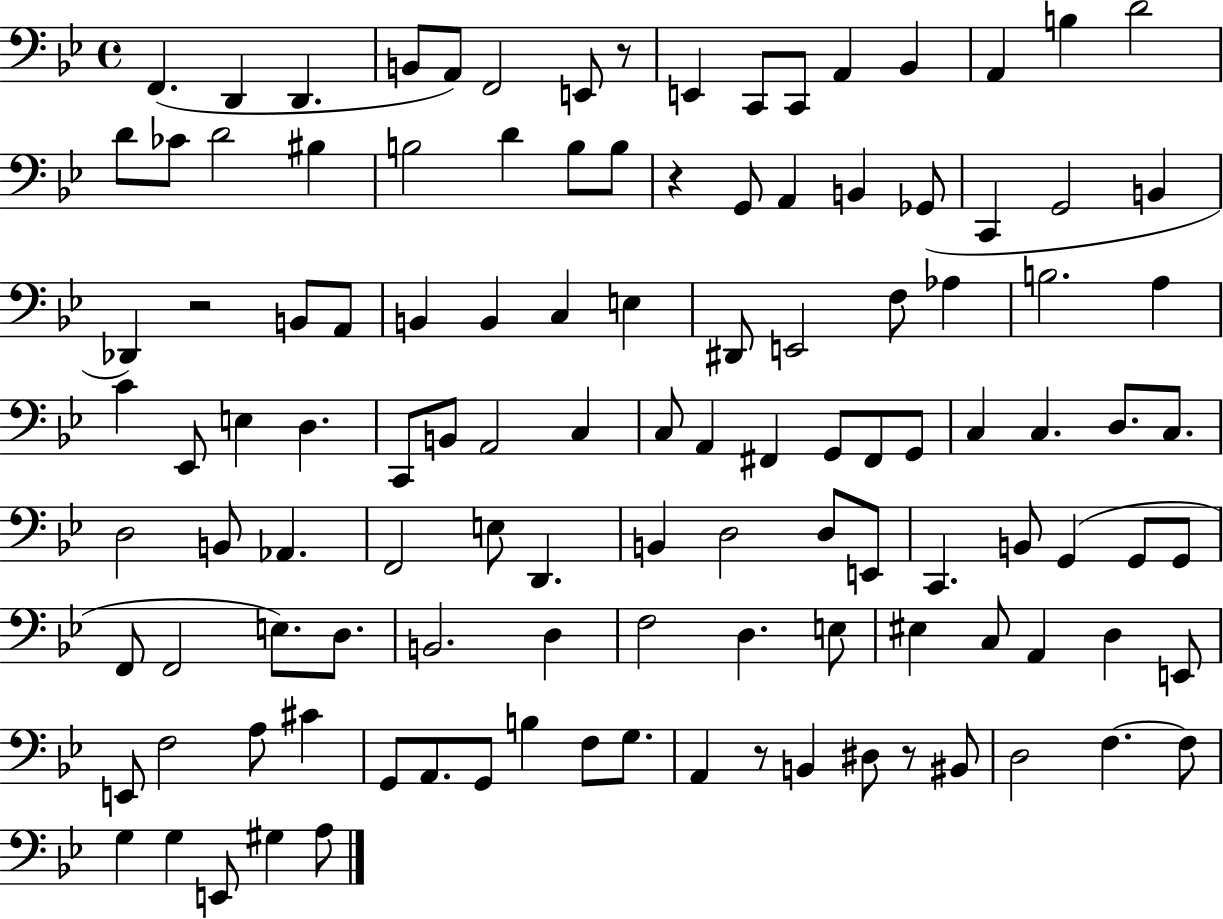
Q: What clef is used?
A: bass